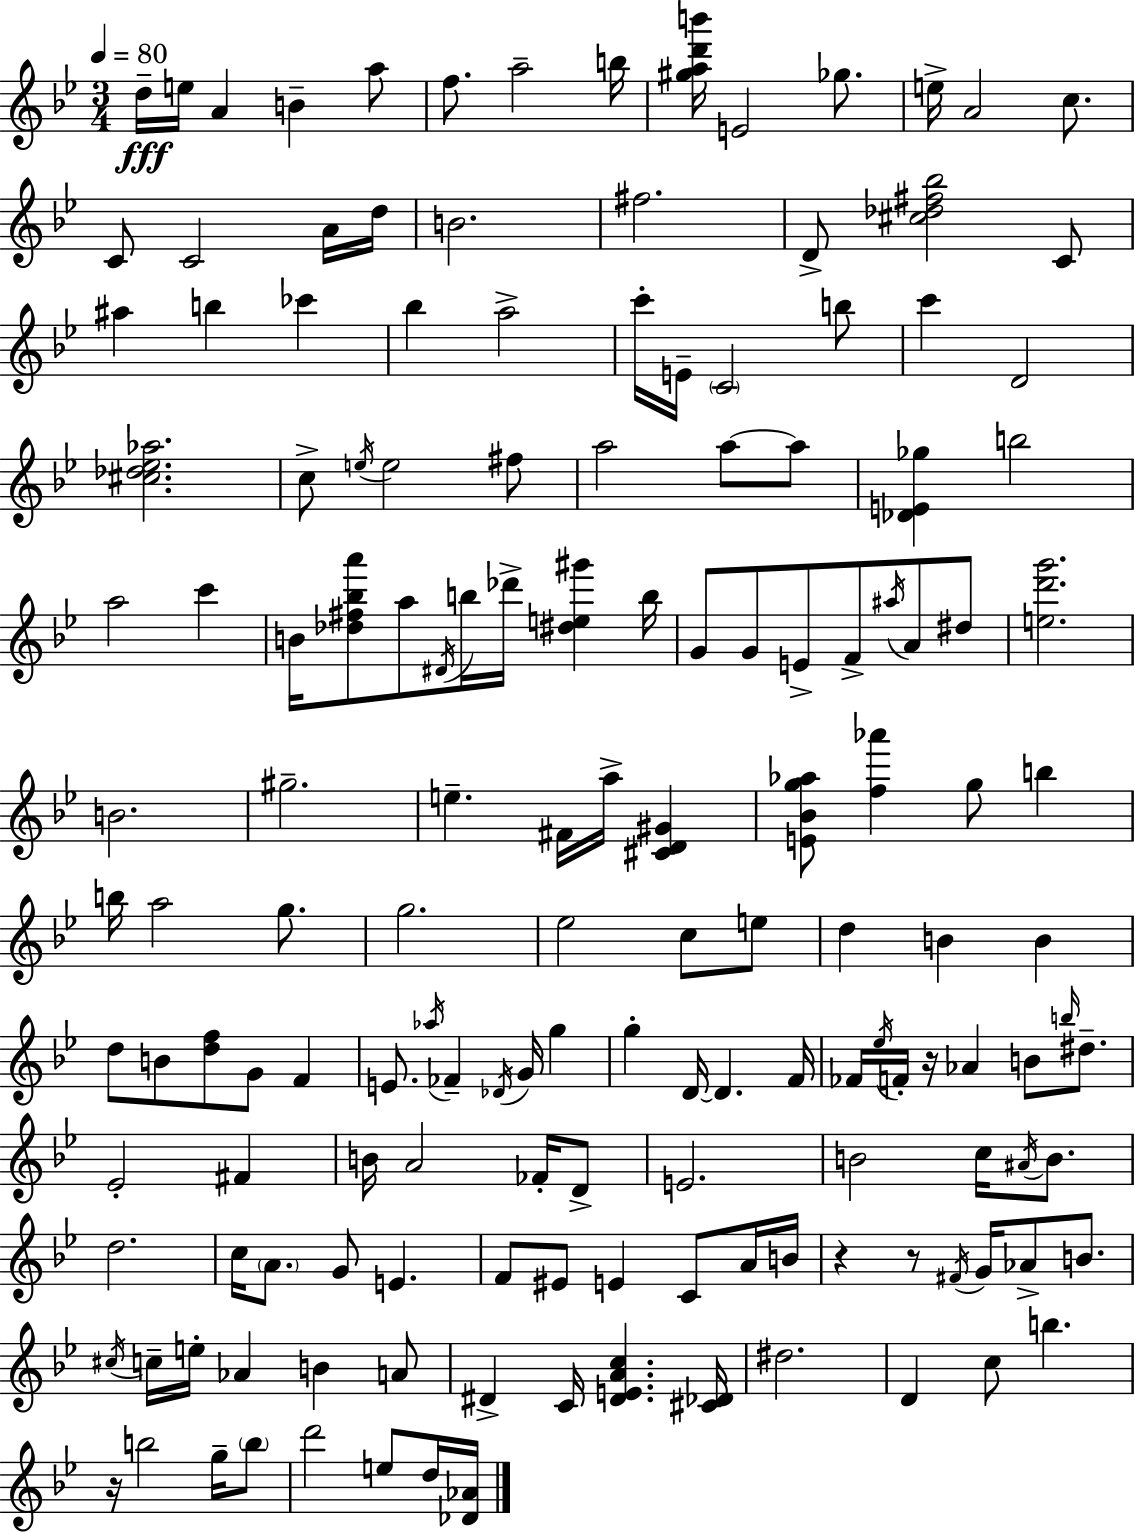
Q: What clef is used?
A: treble